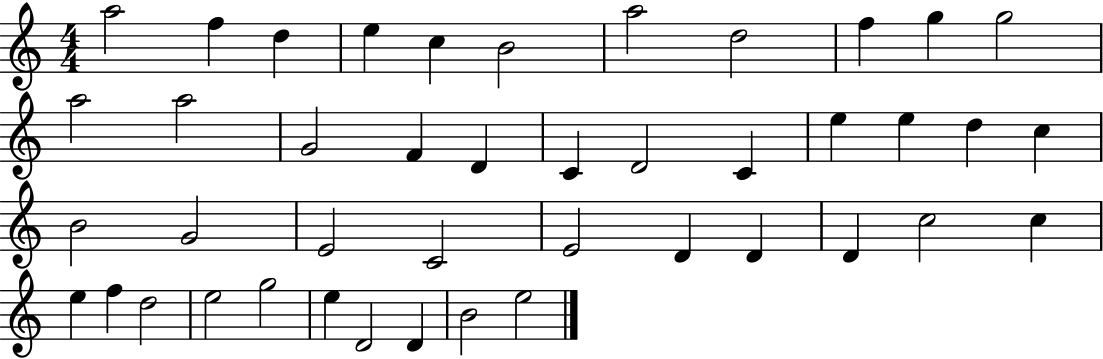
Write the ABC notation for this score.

X:1
T:
M:4/4
L:1/8
K:C
a4 f2 d2 | e2 c2 B4 | a4 d4 | f2 g2 g4 |
a4 a4 | G4 F2 D2 | C2 D4 C2 | e2 e2 d2 c2 |
B4 G4 | E4 C4 | E4 D2 D2 | D2 c4 c2 |
e2 f2 d4 | e4 g4 | e2 D4 D2 | B4 e4 |]